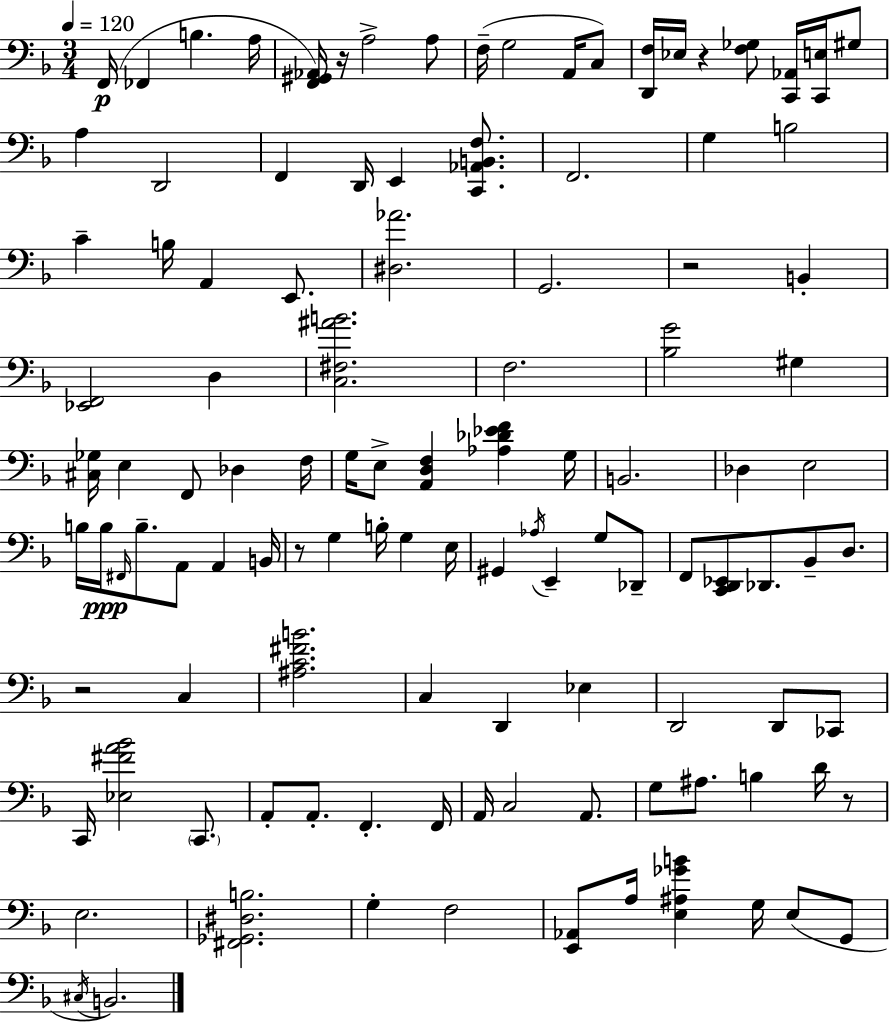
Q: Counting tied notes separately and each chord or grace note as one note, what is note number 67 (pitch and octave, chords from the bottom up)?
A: G3